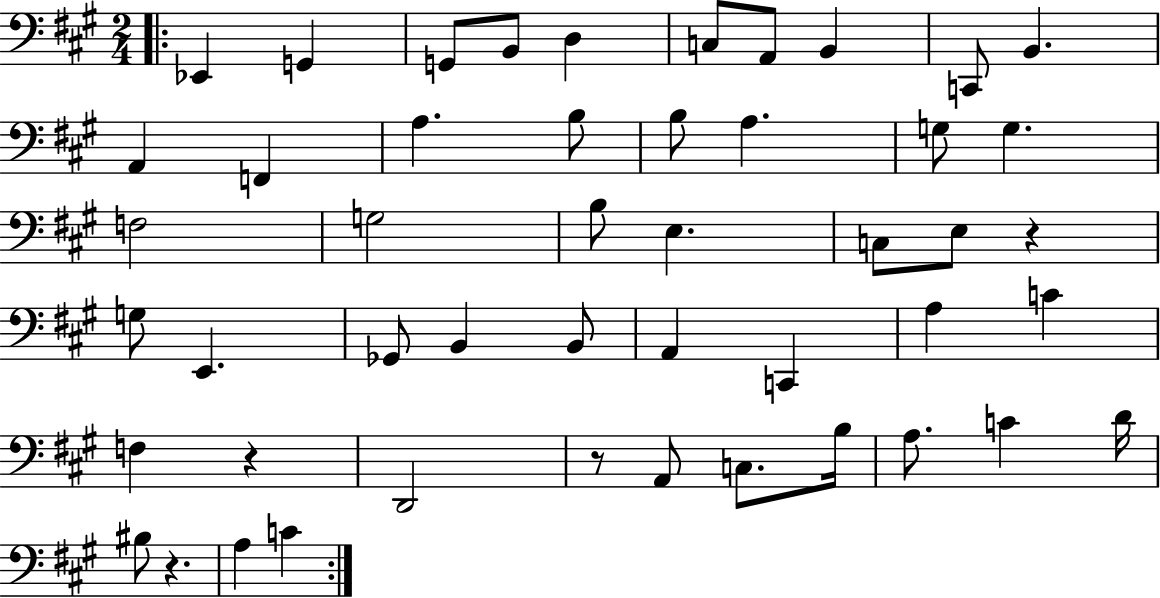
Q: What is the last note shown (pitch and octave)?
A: C4